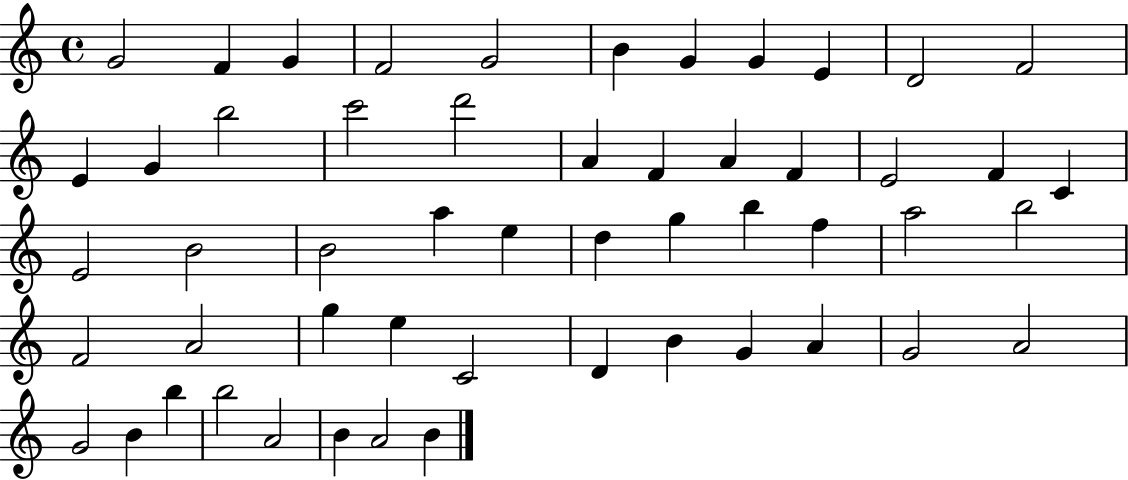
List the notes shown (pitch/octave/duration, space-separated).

G4/h F4/q G4/q F4/h G4/h B4/q G4/q G4/q E4/q D4/h F4/h E4/q G4/q B5/h C6/h D6/h A4/q F4/q A4/q F4/q E4/h F4/q C4/q E4/h B4/h B4/h A5/q E5/q D5/q G5/q B5/q F5/q A5/h B5/h F4/h A4/h G5/q E5/q C4/h D4/q B4/q G4/q A4/q G4/h A4/h G4/h B4/q B5/q B5/h A4/h B4/q A4/h B4/q